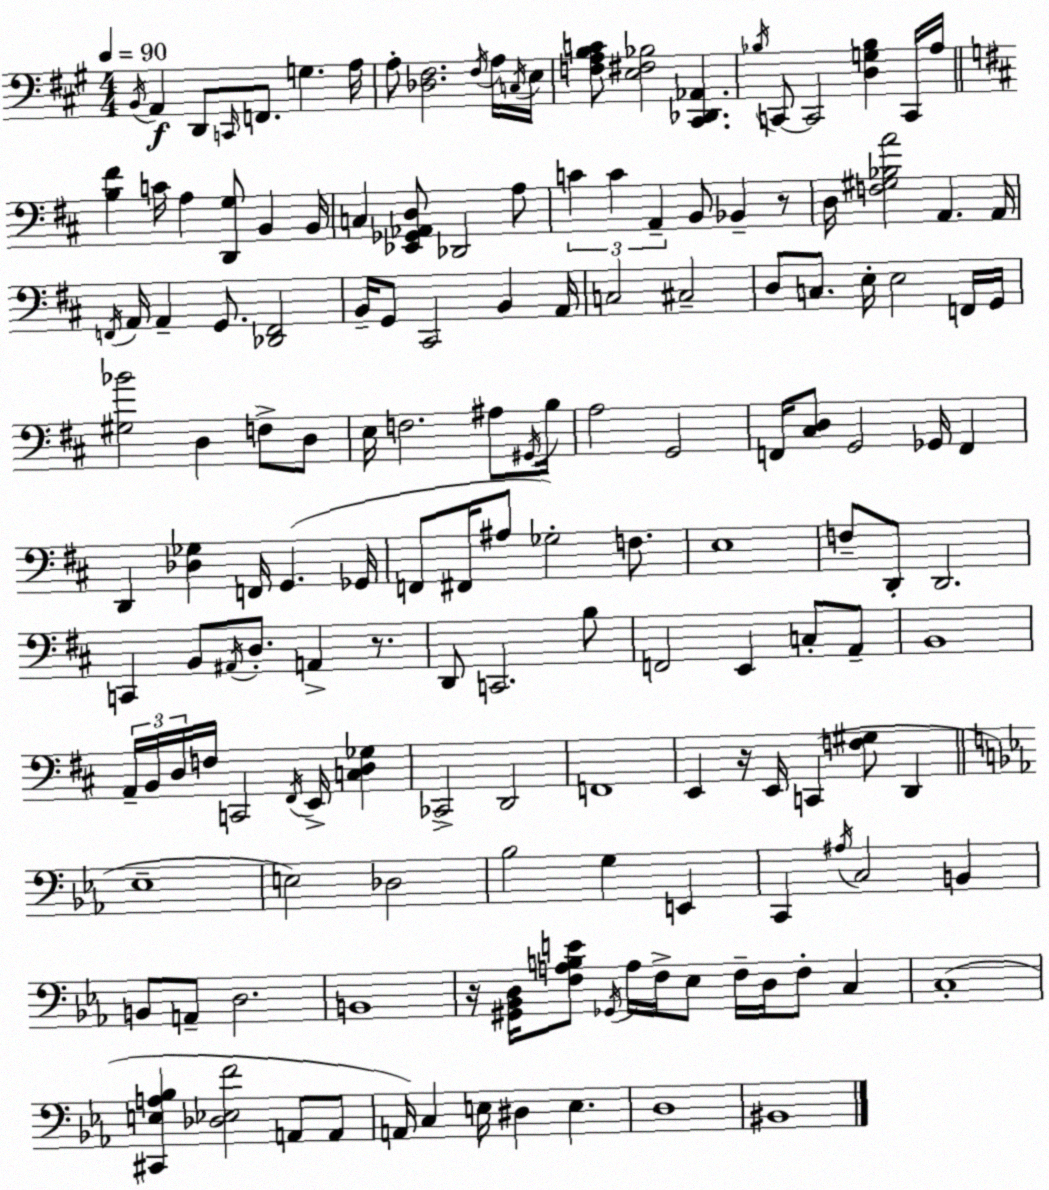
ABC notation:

X:1
T:
M:4/4
L:1/8
Q:1/4=90
K:A clef=bass
{/B,,/2} !f!A,,2 D,, {=C,,/2} =F,,3/2 =G,3 A,/2 | .A, [_D,F,]6 {/F,/2} A,/2 {/=C,/2} E,/2 | [=F,A,B,=C] [E,^F,_B,]4 [^C,,_D,,_A,,]3 | {/_B,/2} =C,,- =C,,4 [D,=G,_B,]2 =C,,/2 A,/2 ||
K:Bm clef=bass
[B,F]2 =C/2 A,2 [D,,G,] B,,2 B,,/2 | =C,2 [_E,,_G,,_A,,D,] _D,,4 =A, | (3=C2 =C2 !tenuto!A,,2 B,, !tenuto!_B,,2 z | D,/2 [=F,^G,_B,A]4 A,,3 A,,/2 |
{/=F,,/2} A,,/2 !tenuto!A,,2 G,,3/2 [_D,,=F,,]4 | !tenuto!B,,/2 G,, C,,4 B,,2 A,,/2 | =C,4 !tenuto!^C,4 | D, =C,3/2 .E,/2 E,4 =F,,/2 G,,/2 |
[^G,_B]4 D,2 !accent!=F, D, | E,/2 =F,6 ^A, {/^G,,/2} B,/2 | A,4 G,,4 | =F,,/2 [C,D,] G,,4 _G,,/2 =F,,2 |
D,,2 [_D,_G,]2 =F,,/2 (=G,,3 _G,,/2 | =F,, ^F,,/2 ^A, ._G,4) =F,3/2 | E,8 | !tenuto!=F, .D,, D,,6 |
=C,,2 B,, {/^A,,/2} .D,3/2 !accent!=A,,2 z3/2 | D,, =C,,6 B, | =F,,4 E,,2 .=C, !tenuto!A,, | B,,8 |
(3!tenuto!A,,/2 B,,/2 D,/2 =F,/2 =C,,4 {/^F,,/2} !accent!E,,/2 [=C,D,_G,]2 | !accent!_C,,4 D,,4 | =F,,8 | E,,2 z/2 E,,/2 (=C,,2 [=F,^G,] D,,2 ||
K:Eb clef=bass
!tenuto!E,8 | =E,4) _D,4 | B,4 G,2 =E,,2 | C,,2 {/^A,/2} C,4 =B,,2 |
=B,, !tenuto!=A,, D,6 | =B,,8 | z/2 [^G,,B,,D,]/2 [F,=A,=B,=E] {/_G,,/2} =A,/2 !accent!F,/2 _E, !tenuto!F,/2 D,/2 .F, C,2 | (.C,8 |
[^C,,=E,=A,B,]2 [_D,_E,F]4 =A,, =A,, | =A,,/2) C,2 =E,/2 ^D,2 =E,3 | D,8 | ^B,,8 |]